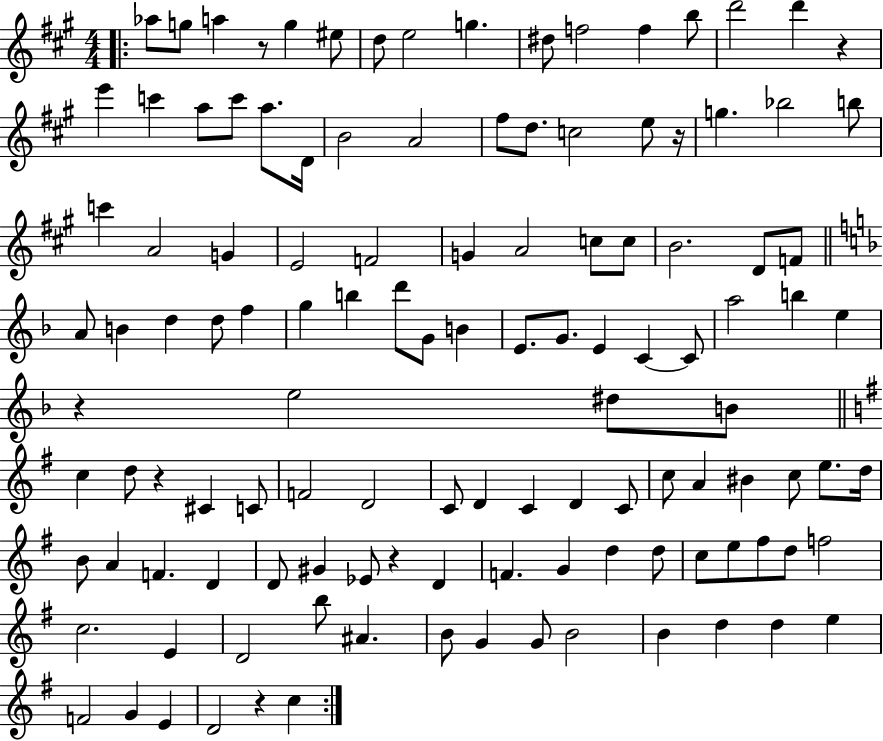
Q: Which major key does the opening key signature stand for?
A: A major